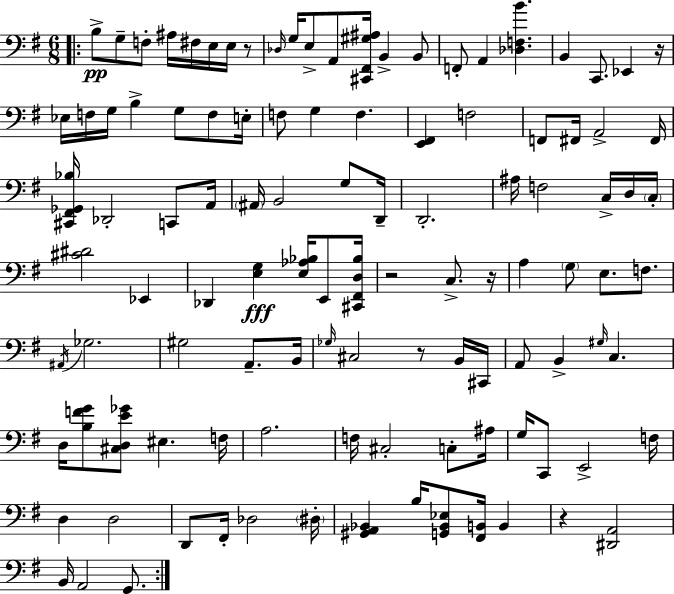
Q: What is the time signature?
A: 6/8